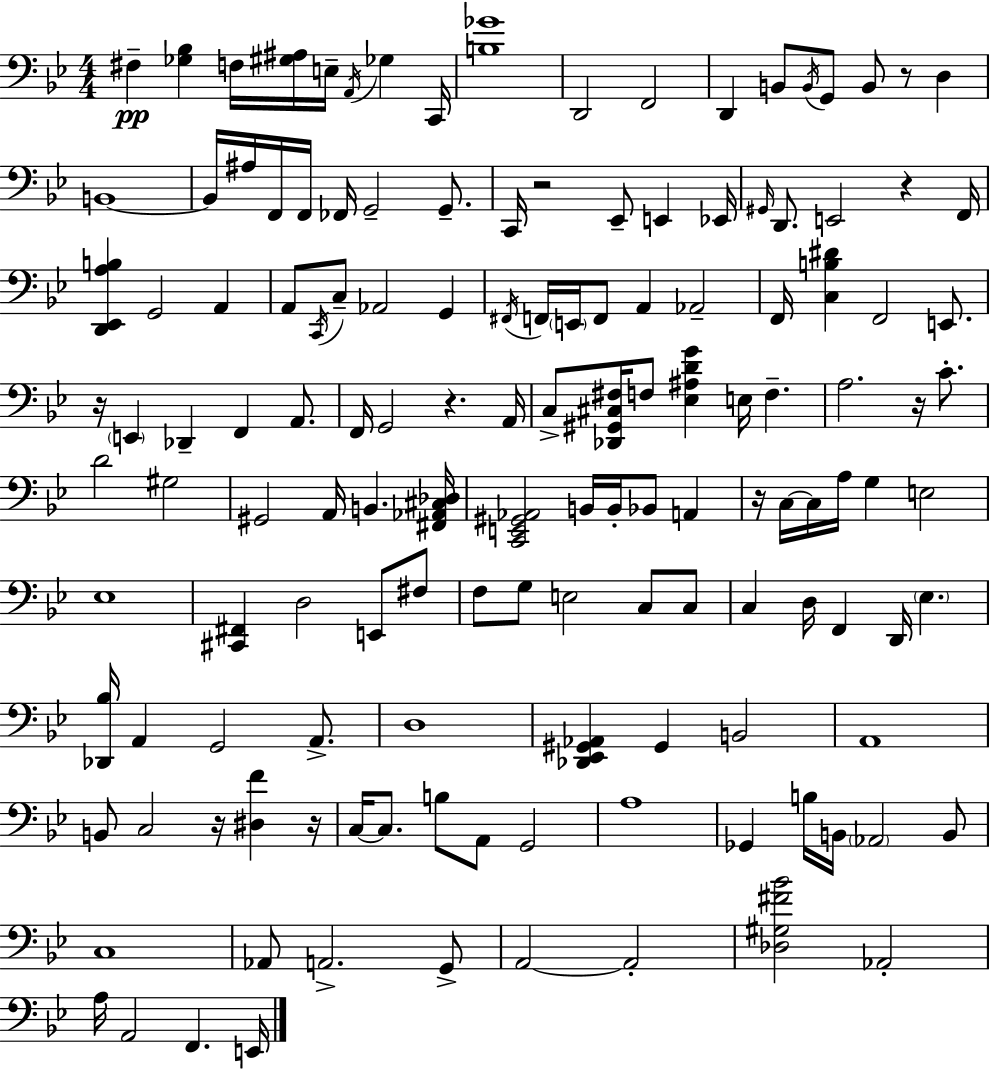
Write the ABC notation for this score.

X:1
T:
M:4/4
L:1/8
K:Gm clef=bass
!pp!!tenuto!^F,2 [_G,B,]2 =F,/2 [^G,^A,]/2 !tenuto!=E,/2 {/=A,,/2} _G,2 C,,/2 | [=B,_G]8 | D,,4 F,,4 | D,,2 =B,, {/=B,,/2} G,, =B,, z D,2 |
=B,,8- | =B,,/2 ^A,/2 F,,/2 F,,/2 _F,,/2 !tenuto!G,,4 !tenuto!G,,3/2 | C,,/2 z4 !tenuto!E,, =E,,2 _E,,/2 | {^G,,/2} D,,3/2 =E,,4 z2 F,,/2 |
[D,,E,,A,=B,]2 G,,4 A,,2 | A,, {/C,,/2} !tenuto!C, _A,,4 G,,2 | {/^F,,/2} =F,,/2 =E,,/2 =F,, A,,2 !tenuto!_A,,4 | F,,/2 [C,=B,^D]2 F,,4 =E,,3/2 |
z/2 =E,,2 !tenuto!_D,,2 F,,2 A,,3/2 | F,,/2 G,,4 z3 A,,/2 | !accent!C, [_D,,^G,,^C,^F,]/2 =F, [E,^A,=D=G]2 =E,/2 !tenuto!=F,3 | A,6 z/2 .C3/2 |
D4 ^G,4 | ^G,,4 A,,/2 =B,,3 [^F,,_A,,^C,_D,]/2 | [C,,=E,,^G,,_A,,]4 =B,,/2 .=B,,/2 _B,, =A,,2 | z/2 C,/2- C,/2 A,/2 G,2 =E,4 |
E,8 | [^C,,^F,,]2 D,4 =E,, ^F, | F, G, =E,4 C, C, | C,2 D,/2 F,,2 D,,/2 E,3 |
[_D,,B,]/2 A,,2 G,,4 !accent!A,,3/2 | D,8 | [_D,,E,,^G,,_A,,]2 ^G,,2 =B,,4 | A,,8 |
=B,, C,4 z/2 [^D,F]2 z/2 | C,/2- C,3/2 =B, A,, G,,4 | A,8 | _G,,2 =B,/2 =B,,/2 _A,,4 =B,, |
C,8 | _A,, !accent!=A,,6 !accent!G,, | A,,4- .A,,4 | [_D,^G,^FB]4 ._A,,4 |
A,/2 A,,4 F,,3 =E,,/2 |]